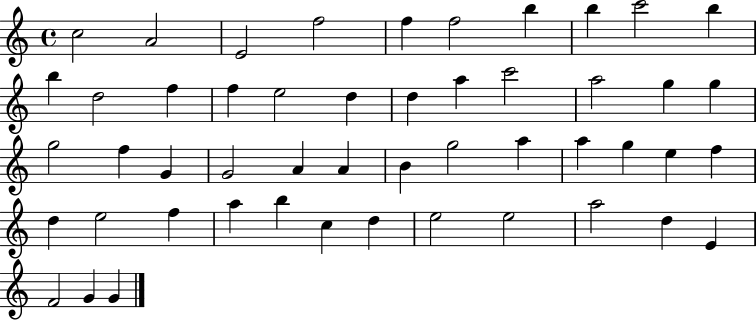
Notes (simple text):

C5/h A4/h E4/h F5/h F5/q F5/h B5/q B5/q C6/h B5/q B5/q D5/h F5/q F5/q E5/h D5/q D5/q A5/q C6/h A5/h G5/q G5/q G5/h F5/q G4/q G4/h A4/q A4/q B4/q G5/h A5/q A5/q G5/q E5/q F5/q D5/q E5/h F5/q A5/q B5/q C5/q D5/q E5/h E5/h A5/h D5/q E4/q F4/h G4/q G4/q